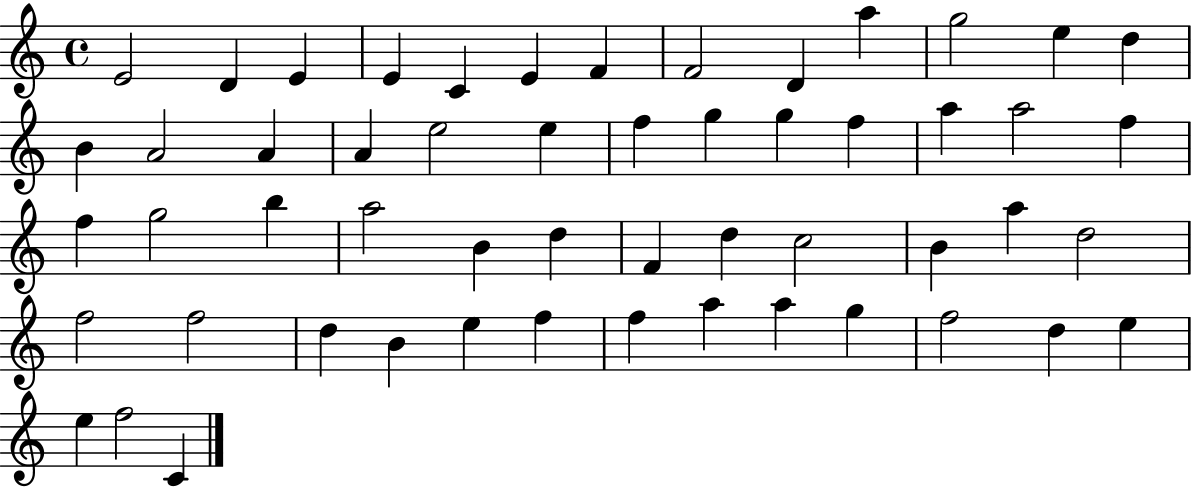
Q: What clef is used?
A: treble